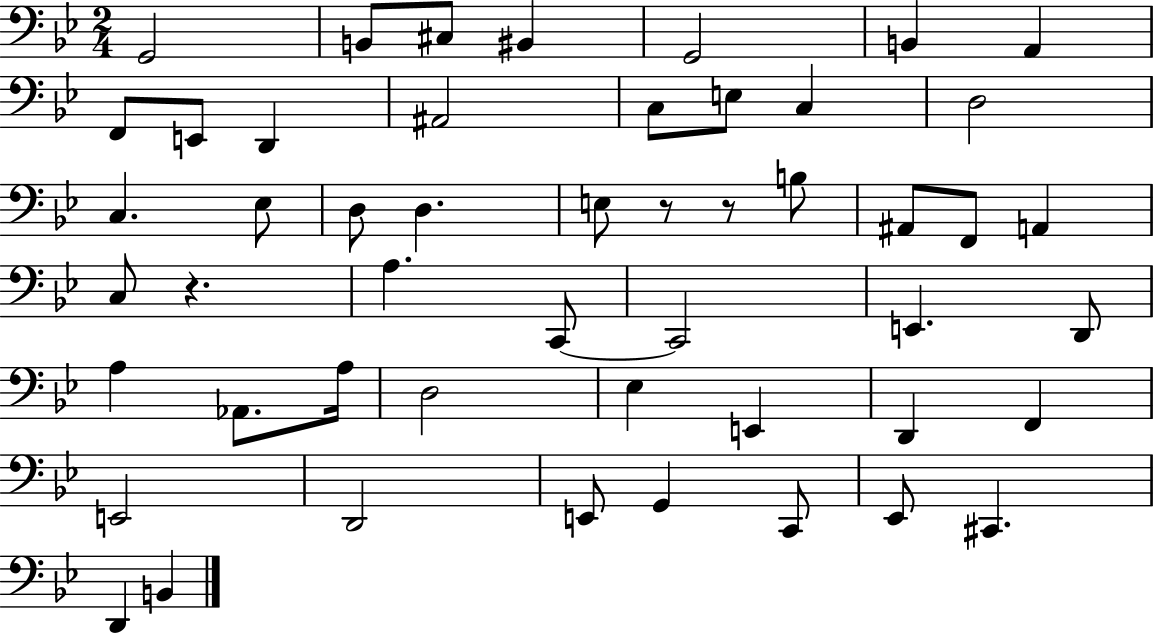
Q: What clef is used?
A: bass